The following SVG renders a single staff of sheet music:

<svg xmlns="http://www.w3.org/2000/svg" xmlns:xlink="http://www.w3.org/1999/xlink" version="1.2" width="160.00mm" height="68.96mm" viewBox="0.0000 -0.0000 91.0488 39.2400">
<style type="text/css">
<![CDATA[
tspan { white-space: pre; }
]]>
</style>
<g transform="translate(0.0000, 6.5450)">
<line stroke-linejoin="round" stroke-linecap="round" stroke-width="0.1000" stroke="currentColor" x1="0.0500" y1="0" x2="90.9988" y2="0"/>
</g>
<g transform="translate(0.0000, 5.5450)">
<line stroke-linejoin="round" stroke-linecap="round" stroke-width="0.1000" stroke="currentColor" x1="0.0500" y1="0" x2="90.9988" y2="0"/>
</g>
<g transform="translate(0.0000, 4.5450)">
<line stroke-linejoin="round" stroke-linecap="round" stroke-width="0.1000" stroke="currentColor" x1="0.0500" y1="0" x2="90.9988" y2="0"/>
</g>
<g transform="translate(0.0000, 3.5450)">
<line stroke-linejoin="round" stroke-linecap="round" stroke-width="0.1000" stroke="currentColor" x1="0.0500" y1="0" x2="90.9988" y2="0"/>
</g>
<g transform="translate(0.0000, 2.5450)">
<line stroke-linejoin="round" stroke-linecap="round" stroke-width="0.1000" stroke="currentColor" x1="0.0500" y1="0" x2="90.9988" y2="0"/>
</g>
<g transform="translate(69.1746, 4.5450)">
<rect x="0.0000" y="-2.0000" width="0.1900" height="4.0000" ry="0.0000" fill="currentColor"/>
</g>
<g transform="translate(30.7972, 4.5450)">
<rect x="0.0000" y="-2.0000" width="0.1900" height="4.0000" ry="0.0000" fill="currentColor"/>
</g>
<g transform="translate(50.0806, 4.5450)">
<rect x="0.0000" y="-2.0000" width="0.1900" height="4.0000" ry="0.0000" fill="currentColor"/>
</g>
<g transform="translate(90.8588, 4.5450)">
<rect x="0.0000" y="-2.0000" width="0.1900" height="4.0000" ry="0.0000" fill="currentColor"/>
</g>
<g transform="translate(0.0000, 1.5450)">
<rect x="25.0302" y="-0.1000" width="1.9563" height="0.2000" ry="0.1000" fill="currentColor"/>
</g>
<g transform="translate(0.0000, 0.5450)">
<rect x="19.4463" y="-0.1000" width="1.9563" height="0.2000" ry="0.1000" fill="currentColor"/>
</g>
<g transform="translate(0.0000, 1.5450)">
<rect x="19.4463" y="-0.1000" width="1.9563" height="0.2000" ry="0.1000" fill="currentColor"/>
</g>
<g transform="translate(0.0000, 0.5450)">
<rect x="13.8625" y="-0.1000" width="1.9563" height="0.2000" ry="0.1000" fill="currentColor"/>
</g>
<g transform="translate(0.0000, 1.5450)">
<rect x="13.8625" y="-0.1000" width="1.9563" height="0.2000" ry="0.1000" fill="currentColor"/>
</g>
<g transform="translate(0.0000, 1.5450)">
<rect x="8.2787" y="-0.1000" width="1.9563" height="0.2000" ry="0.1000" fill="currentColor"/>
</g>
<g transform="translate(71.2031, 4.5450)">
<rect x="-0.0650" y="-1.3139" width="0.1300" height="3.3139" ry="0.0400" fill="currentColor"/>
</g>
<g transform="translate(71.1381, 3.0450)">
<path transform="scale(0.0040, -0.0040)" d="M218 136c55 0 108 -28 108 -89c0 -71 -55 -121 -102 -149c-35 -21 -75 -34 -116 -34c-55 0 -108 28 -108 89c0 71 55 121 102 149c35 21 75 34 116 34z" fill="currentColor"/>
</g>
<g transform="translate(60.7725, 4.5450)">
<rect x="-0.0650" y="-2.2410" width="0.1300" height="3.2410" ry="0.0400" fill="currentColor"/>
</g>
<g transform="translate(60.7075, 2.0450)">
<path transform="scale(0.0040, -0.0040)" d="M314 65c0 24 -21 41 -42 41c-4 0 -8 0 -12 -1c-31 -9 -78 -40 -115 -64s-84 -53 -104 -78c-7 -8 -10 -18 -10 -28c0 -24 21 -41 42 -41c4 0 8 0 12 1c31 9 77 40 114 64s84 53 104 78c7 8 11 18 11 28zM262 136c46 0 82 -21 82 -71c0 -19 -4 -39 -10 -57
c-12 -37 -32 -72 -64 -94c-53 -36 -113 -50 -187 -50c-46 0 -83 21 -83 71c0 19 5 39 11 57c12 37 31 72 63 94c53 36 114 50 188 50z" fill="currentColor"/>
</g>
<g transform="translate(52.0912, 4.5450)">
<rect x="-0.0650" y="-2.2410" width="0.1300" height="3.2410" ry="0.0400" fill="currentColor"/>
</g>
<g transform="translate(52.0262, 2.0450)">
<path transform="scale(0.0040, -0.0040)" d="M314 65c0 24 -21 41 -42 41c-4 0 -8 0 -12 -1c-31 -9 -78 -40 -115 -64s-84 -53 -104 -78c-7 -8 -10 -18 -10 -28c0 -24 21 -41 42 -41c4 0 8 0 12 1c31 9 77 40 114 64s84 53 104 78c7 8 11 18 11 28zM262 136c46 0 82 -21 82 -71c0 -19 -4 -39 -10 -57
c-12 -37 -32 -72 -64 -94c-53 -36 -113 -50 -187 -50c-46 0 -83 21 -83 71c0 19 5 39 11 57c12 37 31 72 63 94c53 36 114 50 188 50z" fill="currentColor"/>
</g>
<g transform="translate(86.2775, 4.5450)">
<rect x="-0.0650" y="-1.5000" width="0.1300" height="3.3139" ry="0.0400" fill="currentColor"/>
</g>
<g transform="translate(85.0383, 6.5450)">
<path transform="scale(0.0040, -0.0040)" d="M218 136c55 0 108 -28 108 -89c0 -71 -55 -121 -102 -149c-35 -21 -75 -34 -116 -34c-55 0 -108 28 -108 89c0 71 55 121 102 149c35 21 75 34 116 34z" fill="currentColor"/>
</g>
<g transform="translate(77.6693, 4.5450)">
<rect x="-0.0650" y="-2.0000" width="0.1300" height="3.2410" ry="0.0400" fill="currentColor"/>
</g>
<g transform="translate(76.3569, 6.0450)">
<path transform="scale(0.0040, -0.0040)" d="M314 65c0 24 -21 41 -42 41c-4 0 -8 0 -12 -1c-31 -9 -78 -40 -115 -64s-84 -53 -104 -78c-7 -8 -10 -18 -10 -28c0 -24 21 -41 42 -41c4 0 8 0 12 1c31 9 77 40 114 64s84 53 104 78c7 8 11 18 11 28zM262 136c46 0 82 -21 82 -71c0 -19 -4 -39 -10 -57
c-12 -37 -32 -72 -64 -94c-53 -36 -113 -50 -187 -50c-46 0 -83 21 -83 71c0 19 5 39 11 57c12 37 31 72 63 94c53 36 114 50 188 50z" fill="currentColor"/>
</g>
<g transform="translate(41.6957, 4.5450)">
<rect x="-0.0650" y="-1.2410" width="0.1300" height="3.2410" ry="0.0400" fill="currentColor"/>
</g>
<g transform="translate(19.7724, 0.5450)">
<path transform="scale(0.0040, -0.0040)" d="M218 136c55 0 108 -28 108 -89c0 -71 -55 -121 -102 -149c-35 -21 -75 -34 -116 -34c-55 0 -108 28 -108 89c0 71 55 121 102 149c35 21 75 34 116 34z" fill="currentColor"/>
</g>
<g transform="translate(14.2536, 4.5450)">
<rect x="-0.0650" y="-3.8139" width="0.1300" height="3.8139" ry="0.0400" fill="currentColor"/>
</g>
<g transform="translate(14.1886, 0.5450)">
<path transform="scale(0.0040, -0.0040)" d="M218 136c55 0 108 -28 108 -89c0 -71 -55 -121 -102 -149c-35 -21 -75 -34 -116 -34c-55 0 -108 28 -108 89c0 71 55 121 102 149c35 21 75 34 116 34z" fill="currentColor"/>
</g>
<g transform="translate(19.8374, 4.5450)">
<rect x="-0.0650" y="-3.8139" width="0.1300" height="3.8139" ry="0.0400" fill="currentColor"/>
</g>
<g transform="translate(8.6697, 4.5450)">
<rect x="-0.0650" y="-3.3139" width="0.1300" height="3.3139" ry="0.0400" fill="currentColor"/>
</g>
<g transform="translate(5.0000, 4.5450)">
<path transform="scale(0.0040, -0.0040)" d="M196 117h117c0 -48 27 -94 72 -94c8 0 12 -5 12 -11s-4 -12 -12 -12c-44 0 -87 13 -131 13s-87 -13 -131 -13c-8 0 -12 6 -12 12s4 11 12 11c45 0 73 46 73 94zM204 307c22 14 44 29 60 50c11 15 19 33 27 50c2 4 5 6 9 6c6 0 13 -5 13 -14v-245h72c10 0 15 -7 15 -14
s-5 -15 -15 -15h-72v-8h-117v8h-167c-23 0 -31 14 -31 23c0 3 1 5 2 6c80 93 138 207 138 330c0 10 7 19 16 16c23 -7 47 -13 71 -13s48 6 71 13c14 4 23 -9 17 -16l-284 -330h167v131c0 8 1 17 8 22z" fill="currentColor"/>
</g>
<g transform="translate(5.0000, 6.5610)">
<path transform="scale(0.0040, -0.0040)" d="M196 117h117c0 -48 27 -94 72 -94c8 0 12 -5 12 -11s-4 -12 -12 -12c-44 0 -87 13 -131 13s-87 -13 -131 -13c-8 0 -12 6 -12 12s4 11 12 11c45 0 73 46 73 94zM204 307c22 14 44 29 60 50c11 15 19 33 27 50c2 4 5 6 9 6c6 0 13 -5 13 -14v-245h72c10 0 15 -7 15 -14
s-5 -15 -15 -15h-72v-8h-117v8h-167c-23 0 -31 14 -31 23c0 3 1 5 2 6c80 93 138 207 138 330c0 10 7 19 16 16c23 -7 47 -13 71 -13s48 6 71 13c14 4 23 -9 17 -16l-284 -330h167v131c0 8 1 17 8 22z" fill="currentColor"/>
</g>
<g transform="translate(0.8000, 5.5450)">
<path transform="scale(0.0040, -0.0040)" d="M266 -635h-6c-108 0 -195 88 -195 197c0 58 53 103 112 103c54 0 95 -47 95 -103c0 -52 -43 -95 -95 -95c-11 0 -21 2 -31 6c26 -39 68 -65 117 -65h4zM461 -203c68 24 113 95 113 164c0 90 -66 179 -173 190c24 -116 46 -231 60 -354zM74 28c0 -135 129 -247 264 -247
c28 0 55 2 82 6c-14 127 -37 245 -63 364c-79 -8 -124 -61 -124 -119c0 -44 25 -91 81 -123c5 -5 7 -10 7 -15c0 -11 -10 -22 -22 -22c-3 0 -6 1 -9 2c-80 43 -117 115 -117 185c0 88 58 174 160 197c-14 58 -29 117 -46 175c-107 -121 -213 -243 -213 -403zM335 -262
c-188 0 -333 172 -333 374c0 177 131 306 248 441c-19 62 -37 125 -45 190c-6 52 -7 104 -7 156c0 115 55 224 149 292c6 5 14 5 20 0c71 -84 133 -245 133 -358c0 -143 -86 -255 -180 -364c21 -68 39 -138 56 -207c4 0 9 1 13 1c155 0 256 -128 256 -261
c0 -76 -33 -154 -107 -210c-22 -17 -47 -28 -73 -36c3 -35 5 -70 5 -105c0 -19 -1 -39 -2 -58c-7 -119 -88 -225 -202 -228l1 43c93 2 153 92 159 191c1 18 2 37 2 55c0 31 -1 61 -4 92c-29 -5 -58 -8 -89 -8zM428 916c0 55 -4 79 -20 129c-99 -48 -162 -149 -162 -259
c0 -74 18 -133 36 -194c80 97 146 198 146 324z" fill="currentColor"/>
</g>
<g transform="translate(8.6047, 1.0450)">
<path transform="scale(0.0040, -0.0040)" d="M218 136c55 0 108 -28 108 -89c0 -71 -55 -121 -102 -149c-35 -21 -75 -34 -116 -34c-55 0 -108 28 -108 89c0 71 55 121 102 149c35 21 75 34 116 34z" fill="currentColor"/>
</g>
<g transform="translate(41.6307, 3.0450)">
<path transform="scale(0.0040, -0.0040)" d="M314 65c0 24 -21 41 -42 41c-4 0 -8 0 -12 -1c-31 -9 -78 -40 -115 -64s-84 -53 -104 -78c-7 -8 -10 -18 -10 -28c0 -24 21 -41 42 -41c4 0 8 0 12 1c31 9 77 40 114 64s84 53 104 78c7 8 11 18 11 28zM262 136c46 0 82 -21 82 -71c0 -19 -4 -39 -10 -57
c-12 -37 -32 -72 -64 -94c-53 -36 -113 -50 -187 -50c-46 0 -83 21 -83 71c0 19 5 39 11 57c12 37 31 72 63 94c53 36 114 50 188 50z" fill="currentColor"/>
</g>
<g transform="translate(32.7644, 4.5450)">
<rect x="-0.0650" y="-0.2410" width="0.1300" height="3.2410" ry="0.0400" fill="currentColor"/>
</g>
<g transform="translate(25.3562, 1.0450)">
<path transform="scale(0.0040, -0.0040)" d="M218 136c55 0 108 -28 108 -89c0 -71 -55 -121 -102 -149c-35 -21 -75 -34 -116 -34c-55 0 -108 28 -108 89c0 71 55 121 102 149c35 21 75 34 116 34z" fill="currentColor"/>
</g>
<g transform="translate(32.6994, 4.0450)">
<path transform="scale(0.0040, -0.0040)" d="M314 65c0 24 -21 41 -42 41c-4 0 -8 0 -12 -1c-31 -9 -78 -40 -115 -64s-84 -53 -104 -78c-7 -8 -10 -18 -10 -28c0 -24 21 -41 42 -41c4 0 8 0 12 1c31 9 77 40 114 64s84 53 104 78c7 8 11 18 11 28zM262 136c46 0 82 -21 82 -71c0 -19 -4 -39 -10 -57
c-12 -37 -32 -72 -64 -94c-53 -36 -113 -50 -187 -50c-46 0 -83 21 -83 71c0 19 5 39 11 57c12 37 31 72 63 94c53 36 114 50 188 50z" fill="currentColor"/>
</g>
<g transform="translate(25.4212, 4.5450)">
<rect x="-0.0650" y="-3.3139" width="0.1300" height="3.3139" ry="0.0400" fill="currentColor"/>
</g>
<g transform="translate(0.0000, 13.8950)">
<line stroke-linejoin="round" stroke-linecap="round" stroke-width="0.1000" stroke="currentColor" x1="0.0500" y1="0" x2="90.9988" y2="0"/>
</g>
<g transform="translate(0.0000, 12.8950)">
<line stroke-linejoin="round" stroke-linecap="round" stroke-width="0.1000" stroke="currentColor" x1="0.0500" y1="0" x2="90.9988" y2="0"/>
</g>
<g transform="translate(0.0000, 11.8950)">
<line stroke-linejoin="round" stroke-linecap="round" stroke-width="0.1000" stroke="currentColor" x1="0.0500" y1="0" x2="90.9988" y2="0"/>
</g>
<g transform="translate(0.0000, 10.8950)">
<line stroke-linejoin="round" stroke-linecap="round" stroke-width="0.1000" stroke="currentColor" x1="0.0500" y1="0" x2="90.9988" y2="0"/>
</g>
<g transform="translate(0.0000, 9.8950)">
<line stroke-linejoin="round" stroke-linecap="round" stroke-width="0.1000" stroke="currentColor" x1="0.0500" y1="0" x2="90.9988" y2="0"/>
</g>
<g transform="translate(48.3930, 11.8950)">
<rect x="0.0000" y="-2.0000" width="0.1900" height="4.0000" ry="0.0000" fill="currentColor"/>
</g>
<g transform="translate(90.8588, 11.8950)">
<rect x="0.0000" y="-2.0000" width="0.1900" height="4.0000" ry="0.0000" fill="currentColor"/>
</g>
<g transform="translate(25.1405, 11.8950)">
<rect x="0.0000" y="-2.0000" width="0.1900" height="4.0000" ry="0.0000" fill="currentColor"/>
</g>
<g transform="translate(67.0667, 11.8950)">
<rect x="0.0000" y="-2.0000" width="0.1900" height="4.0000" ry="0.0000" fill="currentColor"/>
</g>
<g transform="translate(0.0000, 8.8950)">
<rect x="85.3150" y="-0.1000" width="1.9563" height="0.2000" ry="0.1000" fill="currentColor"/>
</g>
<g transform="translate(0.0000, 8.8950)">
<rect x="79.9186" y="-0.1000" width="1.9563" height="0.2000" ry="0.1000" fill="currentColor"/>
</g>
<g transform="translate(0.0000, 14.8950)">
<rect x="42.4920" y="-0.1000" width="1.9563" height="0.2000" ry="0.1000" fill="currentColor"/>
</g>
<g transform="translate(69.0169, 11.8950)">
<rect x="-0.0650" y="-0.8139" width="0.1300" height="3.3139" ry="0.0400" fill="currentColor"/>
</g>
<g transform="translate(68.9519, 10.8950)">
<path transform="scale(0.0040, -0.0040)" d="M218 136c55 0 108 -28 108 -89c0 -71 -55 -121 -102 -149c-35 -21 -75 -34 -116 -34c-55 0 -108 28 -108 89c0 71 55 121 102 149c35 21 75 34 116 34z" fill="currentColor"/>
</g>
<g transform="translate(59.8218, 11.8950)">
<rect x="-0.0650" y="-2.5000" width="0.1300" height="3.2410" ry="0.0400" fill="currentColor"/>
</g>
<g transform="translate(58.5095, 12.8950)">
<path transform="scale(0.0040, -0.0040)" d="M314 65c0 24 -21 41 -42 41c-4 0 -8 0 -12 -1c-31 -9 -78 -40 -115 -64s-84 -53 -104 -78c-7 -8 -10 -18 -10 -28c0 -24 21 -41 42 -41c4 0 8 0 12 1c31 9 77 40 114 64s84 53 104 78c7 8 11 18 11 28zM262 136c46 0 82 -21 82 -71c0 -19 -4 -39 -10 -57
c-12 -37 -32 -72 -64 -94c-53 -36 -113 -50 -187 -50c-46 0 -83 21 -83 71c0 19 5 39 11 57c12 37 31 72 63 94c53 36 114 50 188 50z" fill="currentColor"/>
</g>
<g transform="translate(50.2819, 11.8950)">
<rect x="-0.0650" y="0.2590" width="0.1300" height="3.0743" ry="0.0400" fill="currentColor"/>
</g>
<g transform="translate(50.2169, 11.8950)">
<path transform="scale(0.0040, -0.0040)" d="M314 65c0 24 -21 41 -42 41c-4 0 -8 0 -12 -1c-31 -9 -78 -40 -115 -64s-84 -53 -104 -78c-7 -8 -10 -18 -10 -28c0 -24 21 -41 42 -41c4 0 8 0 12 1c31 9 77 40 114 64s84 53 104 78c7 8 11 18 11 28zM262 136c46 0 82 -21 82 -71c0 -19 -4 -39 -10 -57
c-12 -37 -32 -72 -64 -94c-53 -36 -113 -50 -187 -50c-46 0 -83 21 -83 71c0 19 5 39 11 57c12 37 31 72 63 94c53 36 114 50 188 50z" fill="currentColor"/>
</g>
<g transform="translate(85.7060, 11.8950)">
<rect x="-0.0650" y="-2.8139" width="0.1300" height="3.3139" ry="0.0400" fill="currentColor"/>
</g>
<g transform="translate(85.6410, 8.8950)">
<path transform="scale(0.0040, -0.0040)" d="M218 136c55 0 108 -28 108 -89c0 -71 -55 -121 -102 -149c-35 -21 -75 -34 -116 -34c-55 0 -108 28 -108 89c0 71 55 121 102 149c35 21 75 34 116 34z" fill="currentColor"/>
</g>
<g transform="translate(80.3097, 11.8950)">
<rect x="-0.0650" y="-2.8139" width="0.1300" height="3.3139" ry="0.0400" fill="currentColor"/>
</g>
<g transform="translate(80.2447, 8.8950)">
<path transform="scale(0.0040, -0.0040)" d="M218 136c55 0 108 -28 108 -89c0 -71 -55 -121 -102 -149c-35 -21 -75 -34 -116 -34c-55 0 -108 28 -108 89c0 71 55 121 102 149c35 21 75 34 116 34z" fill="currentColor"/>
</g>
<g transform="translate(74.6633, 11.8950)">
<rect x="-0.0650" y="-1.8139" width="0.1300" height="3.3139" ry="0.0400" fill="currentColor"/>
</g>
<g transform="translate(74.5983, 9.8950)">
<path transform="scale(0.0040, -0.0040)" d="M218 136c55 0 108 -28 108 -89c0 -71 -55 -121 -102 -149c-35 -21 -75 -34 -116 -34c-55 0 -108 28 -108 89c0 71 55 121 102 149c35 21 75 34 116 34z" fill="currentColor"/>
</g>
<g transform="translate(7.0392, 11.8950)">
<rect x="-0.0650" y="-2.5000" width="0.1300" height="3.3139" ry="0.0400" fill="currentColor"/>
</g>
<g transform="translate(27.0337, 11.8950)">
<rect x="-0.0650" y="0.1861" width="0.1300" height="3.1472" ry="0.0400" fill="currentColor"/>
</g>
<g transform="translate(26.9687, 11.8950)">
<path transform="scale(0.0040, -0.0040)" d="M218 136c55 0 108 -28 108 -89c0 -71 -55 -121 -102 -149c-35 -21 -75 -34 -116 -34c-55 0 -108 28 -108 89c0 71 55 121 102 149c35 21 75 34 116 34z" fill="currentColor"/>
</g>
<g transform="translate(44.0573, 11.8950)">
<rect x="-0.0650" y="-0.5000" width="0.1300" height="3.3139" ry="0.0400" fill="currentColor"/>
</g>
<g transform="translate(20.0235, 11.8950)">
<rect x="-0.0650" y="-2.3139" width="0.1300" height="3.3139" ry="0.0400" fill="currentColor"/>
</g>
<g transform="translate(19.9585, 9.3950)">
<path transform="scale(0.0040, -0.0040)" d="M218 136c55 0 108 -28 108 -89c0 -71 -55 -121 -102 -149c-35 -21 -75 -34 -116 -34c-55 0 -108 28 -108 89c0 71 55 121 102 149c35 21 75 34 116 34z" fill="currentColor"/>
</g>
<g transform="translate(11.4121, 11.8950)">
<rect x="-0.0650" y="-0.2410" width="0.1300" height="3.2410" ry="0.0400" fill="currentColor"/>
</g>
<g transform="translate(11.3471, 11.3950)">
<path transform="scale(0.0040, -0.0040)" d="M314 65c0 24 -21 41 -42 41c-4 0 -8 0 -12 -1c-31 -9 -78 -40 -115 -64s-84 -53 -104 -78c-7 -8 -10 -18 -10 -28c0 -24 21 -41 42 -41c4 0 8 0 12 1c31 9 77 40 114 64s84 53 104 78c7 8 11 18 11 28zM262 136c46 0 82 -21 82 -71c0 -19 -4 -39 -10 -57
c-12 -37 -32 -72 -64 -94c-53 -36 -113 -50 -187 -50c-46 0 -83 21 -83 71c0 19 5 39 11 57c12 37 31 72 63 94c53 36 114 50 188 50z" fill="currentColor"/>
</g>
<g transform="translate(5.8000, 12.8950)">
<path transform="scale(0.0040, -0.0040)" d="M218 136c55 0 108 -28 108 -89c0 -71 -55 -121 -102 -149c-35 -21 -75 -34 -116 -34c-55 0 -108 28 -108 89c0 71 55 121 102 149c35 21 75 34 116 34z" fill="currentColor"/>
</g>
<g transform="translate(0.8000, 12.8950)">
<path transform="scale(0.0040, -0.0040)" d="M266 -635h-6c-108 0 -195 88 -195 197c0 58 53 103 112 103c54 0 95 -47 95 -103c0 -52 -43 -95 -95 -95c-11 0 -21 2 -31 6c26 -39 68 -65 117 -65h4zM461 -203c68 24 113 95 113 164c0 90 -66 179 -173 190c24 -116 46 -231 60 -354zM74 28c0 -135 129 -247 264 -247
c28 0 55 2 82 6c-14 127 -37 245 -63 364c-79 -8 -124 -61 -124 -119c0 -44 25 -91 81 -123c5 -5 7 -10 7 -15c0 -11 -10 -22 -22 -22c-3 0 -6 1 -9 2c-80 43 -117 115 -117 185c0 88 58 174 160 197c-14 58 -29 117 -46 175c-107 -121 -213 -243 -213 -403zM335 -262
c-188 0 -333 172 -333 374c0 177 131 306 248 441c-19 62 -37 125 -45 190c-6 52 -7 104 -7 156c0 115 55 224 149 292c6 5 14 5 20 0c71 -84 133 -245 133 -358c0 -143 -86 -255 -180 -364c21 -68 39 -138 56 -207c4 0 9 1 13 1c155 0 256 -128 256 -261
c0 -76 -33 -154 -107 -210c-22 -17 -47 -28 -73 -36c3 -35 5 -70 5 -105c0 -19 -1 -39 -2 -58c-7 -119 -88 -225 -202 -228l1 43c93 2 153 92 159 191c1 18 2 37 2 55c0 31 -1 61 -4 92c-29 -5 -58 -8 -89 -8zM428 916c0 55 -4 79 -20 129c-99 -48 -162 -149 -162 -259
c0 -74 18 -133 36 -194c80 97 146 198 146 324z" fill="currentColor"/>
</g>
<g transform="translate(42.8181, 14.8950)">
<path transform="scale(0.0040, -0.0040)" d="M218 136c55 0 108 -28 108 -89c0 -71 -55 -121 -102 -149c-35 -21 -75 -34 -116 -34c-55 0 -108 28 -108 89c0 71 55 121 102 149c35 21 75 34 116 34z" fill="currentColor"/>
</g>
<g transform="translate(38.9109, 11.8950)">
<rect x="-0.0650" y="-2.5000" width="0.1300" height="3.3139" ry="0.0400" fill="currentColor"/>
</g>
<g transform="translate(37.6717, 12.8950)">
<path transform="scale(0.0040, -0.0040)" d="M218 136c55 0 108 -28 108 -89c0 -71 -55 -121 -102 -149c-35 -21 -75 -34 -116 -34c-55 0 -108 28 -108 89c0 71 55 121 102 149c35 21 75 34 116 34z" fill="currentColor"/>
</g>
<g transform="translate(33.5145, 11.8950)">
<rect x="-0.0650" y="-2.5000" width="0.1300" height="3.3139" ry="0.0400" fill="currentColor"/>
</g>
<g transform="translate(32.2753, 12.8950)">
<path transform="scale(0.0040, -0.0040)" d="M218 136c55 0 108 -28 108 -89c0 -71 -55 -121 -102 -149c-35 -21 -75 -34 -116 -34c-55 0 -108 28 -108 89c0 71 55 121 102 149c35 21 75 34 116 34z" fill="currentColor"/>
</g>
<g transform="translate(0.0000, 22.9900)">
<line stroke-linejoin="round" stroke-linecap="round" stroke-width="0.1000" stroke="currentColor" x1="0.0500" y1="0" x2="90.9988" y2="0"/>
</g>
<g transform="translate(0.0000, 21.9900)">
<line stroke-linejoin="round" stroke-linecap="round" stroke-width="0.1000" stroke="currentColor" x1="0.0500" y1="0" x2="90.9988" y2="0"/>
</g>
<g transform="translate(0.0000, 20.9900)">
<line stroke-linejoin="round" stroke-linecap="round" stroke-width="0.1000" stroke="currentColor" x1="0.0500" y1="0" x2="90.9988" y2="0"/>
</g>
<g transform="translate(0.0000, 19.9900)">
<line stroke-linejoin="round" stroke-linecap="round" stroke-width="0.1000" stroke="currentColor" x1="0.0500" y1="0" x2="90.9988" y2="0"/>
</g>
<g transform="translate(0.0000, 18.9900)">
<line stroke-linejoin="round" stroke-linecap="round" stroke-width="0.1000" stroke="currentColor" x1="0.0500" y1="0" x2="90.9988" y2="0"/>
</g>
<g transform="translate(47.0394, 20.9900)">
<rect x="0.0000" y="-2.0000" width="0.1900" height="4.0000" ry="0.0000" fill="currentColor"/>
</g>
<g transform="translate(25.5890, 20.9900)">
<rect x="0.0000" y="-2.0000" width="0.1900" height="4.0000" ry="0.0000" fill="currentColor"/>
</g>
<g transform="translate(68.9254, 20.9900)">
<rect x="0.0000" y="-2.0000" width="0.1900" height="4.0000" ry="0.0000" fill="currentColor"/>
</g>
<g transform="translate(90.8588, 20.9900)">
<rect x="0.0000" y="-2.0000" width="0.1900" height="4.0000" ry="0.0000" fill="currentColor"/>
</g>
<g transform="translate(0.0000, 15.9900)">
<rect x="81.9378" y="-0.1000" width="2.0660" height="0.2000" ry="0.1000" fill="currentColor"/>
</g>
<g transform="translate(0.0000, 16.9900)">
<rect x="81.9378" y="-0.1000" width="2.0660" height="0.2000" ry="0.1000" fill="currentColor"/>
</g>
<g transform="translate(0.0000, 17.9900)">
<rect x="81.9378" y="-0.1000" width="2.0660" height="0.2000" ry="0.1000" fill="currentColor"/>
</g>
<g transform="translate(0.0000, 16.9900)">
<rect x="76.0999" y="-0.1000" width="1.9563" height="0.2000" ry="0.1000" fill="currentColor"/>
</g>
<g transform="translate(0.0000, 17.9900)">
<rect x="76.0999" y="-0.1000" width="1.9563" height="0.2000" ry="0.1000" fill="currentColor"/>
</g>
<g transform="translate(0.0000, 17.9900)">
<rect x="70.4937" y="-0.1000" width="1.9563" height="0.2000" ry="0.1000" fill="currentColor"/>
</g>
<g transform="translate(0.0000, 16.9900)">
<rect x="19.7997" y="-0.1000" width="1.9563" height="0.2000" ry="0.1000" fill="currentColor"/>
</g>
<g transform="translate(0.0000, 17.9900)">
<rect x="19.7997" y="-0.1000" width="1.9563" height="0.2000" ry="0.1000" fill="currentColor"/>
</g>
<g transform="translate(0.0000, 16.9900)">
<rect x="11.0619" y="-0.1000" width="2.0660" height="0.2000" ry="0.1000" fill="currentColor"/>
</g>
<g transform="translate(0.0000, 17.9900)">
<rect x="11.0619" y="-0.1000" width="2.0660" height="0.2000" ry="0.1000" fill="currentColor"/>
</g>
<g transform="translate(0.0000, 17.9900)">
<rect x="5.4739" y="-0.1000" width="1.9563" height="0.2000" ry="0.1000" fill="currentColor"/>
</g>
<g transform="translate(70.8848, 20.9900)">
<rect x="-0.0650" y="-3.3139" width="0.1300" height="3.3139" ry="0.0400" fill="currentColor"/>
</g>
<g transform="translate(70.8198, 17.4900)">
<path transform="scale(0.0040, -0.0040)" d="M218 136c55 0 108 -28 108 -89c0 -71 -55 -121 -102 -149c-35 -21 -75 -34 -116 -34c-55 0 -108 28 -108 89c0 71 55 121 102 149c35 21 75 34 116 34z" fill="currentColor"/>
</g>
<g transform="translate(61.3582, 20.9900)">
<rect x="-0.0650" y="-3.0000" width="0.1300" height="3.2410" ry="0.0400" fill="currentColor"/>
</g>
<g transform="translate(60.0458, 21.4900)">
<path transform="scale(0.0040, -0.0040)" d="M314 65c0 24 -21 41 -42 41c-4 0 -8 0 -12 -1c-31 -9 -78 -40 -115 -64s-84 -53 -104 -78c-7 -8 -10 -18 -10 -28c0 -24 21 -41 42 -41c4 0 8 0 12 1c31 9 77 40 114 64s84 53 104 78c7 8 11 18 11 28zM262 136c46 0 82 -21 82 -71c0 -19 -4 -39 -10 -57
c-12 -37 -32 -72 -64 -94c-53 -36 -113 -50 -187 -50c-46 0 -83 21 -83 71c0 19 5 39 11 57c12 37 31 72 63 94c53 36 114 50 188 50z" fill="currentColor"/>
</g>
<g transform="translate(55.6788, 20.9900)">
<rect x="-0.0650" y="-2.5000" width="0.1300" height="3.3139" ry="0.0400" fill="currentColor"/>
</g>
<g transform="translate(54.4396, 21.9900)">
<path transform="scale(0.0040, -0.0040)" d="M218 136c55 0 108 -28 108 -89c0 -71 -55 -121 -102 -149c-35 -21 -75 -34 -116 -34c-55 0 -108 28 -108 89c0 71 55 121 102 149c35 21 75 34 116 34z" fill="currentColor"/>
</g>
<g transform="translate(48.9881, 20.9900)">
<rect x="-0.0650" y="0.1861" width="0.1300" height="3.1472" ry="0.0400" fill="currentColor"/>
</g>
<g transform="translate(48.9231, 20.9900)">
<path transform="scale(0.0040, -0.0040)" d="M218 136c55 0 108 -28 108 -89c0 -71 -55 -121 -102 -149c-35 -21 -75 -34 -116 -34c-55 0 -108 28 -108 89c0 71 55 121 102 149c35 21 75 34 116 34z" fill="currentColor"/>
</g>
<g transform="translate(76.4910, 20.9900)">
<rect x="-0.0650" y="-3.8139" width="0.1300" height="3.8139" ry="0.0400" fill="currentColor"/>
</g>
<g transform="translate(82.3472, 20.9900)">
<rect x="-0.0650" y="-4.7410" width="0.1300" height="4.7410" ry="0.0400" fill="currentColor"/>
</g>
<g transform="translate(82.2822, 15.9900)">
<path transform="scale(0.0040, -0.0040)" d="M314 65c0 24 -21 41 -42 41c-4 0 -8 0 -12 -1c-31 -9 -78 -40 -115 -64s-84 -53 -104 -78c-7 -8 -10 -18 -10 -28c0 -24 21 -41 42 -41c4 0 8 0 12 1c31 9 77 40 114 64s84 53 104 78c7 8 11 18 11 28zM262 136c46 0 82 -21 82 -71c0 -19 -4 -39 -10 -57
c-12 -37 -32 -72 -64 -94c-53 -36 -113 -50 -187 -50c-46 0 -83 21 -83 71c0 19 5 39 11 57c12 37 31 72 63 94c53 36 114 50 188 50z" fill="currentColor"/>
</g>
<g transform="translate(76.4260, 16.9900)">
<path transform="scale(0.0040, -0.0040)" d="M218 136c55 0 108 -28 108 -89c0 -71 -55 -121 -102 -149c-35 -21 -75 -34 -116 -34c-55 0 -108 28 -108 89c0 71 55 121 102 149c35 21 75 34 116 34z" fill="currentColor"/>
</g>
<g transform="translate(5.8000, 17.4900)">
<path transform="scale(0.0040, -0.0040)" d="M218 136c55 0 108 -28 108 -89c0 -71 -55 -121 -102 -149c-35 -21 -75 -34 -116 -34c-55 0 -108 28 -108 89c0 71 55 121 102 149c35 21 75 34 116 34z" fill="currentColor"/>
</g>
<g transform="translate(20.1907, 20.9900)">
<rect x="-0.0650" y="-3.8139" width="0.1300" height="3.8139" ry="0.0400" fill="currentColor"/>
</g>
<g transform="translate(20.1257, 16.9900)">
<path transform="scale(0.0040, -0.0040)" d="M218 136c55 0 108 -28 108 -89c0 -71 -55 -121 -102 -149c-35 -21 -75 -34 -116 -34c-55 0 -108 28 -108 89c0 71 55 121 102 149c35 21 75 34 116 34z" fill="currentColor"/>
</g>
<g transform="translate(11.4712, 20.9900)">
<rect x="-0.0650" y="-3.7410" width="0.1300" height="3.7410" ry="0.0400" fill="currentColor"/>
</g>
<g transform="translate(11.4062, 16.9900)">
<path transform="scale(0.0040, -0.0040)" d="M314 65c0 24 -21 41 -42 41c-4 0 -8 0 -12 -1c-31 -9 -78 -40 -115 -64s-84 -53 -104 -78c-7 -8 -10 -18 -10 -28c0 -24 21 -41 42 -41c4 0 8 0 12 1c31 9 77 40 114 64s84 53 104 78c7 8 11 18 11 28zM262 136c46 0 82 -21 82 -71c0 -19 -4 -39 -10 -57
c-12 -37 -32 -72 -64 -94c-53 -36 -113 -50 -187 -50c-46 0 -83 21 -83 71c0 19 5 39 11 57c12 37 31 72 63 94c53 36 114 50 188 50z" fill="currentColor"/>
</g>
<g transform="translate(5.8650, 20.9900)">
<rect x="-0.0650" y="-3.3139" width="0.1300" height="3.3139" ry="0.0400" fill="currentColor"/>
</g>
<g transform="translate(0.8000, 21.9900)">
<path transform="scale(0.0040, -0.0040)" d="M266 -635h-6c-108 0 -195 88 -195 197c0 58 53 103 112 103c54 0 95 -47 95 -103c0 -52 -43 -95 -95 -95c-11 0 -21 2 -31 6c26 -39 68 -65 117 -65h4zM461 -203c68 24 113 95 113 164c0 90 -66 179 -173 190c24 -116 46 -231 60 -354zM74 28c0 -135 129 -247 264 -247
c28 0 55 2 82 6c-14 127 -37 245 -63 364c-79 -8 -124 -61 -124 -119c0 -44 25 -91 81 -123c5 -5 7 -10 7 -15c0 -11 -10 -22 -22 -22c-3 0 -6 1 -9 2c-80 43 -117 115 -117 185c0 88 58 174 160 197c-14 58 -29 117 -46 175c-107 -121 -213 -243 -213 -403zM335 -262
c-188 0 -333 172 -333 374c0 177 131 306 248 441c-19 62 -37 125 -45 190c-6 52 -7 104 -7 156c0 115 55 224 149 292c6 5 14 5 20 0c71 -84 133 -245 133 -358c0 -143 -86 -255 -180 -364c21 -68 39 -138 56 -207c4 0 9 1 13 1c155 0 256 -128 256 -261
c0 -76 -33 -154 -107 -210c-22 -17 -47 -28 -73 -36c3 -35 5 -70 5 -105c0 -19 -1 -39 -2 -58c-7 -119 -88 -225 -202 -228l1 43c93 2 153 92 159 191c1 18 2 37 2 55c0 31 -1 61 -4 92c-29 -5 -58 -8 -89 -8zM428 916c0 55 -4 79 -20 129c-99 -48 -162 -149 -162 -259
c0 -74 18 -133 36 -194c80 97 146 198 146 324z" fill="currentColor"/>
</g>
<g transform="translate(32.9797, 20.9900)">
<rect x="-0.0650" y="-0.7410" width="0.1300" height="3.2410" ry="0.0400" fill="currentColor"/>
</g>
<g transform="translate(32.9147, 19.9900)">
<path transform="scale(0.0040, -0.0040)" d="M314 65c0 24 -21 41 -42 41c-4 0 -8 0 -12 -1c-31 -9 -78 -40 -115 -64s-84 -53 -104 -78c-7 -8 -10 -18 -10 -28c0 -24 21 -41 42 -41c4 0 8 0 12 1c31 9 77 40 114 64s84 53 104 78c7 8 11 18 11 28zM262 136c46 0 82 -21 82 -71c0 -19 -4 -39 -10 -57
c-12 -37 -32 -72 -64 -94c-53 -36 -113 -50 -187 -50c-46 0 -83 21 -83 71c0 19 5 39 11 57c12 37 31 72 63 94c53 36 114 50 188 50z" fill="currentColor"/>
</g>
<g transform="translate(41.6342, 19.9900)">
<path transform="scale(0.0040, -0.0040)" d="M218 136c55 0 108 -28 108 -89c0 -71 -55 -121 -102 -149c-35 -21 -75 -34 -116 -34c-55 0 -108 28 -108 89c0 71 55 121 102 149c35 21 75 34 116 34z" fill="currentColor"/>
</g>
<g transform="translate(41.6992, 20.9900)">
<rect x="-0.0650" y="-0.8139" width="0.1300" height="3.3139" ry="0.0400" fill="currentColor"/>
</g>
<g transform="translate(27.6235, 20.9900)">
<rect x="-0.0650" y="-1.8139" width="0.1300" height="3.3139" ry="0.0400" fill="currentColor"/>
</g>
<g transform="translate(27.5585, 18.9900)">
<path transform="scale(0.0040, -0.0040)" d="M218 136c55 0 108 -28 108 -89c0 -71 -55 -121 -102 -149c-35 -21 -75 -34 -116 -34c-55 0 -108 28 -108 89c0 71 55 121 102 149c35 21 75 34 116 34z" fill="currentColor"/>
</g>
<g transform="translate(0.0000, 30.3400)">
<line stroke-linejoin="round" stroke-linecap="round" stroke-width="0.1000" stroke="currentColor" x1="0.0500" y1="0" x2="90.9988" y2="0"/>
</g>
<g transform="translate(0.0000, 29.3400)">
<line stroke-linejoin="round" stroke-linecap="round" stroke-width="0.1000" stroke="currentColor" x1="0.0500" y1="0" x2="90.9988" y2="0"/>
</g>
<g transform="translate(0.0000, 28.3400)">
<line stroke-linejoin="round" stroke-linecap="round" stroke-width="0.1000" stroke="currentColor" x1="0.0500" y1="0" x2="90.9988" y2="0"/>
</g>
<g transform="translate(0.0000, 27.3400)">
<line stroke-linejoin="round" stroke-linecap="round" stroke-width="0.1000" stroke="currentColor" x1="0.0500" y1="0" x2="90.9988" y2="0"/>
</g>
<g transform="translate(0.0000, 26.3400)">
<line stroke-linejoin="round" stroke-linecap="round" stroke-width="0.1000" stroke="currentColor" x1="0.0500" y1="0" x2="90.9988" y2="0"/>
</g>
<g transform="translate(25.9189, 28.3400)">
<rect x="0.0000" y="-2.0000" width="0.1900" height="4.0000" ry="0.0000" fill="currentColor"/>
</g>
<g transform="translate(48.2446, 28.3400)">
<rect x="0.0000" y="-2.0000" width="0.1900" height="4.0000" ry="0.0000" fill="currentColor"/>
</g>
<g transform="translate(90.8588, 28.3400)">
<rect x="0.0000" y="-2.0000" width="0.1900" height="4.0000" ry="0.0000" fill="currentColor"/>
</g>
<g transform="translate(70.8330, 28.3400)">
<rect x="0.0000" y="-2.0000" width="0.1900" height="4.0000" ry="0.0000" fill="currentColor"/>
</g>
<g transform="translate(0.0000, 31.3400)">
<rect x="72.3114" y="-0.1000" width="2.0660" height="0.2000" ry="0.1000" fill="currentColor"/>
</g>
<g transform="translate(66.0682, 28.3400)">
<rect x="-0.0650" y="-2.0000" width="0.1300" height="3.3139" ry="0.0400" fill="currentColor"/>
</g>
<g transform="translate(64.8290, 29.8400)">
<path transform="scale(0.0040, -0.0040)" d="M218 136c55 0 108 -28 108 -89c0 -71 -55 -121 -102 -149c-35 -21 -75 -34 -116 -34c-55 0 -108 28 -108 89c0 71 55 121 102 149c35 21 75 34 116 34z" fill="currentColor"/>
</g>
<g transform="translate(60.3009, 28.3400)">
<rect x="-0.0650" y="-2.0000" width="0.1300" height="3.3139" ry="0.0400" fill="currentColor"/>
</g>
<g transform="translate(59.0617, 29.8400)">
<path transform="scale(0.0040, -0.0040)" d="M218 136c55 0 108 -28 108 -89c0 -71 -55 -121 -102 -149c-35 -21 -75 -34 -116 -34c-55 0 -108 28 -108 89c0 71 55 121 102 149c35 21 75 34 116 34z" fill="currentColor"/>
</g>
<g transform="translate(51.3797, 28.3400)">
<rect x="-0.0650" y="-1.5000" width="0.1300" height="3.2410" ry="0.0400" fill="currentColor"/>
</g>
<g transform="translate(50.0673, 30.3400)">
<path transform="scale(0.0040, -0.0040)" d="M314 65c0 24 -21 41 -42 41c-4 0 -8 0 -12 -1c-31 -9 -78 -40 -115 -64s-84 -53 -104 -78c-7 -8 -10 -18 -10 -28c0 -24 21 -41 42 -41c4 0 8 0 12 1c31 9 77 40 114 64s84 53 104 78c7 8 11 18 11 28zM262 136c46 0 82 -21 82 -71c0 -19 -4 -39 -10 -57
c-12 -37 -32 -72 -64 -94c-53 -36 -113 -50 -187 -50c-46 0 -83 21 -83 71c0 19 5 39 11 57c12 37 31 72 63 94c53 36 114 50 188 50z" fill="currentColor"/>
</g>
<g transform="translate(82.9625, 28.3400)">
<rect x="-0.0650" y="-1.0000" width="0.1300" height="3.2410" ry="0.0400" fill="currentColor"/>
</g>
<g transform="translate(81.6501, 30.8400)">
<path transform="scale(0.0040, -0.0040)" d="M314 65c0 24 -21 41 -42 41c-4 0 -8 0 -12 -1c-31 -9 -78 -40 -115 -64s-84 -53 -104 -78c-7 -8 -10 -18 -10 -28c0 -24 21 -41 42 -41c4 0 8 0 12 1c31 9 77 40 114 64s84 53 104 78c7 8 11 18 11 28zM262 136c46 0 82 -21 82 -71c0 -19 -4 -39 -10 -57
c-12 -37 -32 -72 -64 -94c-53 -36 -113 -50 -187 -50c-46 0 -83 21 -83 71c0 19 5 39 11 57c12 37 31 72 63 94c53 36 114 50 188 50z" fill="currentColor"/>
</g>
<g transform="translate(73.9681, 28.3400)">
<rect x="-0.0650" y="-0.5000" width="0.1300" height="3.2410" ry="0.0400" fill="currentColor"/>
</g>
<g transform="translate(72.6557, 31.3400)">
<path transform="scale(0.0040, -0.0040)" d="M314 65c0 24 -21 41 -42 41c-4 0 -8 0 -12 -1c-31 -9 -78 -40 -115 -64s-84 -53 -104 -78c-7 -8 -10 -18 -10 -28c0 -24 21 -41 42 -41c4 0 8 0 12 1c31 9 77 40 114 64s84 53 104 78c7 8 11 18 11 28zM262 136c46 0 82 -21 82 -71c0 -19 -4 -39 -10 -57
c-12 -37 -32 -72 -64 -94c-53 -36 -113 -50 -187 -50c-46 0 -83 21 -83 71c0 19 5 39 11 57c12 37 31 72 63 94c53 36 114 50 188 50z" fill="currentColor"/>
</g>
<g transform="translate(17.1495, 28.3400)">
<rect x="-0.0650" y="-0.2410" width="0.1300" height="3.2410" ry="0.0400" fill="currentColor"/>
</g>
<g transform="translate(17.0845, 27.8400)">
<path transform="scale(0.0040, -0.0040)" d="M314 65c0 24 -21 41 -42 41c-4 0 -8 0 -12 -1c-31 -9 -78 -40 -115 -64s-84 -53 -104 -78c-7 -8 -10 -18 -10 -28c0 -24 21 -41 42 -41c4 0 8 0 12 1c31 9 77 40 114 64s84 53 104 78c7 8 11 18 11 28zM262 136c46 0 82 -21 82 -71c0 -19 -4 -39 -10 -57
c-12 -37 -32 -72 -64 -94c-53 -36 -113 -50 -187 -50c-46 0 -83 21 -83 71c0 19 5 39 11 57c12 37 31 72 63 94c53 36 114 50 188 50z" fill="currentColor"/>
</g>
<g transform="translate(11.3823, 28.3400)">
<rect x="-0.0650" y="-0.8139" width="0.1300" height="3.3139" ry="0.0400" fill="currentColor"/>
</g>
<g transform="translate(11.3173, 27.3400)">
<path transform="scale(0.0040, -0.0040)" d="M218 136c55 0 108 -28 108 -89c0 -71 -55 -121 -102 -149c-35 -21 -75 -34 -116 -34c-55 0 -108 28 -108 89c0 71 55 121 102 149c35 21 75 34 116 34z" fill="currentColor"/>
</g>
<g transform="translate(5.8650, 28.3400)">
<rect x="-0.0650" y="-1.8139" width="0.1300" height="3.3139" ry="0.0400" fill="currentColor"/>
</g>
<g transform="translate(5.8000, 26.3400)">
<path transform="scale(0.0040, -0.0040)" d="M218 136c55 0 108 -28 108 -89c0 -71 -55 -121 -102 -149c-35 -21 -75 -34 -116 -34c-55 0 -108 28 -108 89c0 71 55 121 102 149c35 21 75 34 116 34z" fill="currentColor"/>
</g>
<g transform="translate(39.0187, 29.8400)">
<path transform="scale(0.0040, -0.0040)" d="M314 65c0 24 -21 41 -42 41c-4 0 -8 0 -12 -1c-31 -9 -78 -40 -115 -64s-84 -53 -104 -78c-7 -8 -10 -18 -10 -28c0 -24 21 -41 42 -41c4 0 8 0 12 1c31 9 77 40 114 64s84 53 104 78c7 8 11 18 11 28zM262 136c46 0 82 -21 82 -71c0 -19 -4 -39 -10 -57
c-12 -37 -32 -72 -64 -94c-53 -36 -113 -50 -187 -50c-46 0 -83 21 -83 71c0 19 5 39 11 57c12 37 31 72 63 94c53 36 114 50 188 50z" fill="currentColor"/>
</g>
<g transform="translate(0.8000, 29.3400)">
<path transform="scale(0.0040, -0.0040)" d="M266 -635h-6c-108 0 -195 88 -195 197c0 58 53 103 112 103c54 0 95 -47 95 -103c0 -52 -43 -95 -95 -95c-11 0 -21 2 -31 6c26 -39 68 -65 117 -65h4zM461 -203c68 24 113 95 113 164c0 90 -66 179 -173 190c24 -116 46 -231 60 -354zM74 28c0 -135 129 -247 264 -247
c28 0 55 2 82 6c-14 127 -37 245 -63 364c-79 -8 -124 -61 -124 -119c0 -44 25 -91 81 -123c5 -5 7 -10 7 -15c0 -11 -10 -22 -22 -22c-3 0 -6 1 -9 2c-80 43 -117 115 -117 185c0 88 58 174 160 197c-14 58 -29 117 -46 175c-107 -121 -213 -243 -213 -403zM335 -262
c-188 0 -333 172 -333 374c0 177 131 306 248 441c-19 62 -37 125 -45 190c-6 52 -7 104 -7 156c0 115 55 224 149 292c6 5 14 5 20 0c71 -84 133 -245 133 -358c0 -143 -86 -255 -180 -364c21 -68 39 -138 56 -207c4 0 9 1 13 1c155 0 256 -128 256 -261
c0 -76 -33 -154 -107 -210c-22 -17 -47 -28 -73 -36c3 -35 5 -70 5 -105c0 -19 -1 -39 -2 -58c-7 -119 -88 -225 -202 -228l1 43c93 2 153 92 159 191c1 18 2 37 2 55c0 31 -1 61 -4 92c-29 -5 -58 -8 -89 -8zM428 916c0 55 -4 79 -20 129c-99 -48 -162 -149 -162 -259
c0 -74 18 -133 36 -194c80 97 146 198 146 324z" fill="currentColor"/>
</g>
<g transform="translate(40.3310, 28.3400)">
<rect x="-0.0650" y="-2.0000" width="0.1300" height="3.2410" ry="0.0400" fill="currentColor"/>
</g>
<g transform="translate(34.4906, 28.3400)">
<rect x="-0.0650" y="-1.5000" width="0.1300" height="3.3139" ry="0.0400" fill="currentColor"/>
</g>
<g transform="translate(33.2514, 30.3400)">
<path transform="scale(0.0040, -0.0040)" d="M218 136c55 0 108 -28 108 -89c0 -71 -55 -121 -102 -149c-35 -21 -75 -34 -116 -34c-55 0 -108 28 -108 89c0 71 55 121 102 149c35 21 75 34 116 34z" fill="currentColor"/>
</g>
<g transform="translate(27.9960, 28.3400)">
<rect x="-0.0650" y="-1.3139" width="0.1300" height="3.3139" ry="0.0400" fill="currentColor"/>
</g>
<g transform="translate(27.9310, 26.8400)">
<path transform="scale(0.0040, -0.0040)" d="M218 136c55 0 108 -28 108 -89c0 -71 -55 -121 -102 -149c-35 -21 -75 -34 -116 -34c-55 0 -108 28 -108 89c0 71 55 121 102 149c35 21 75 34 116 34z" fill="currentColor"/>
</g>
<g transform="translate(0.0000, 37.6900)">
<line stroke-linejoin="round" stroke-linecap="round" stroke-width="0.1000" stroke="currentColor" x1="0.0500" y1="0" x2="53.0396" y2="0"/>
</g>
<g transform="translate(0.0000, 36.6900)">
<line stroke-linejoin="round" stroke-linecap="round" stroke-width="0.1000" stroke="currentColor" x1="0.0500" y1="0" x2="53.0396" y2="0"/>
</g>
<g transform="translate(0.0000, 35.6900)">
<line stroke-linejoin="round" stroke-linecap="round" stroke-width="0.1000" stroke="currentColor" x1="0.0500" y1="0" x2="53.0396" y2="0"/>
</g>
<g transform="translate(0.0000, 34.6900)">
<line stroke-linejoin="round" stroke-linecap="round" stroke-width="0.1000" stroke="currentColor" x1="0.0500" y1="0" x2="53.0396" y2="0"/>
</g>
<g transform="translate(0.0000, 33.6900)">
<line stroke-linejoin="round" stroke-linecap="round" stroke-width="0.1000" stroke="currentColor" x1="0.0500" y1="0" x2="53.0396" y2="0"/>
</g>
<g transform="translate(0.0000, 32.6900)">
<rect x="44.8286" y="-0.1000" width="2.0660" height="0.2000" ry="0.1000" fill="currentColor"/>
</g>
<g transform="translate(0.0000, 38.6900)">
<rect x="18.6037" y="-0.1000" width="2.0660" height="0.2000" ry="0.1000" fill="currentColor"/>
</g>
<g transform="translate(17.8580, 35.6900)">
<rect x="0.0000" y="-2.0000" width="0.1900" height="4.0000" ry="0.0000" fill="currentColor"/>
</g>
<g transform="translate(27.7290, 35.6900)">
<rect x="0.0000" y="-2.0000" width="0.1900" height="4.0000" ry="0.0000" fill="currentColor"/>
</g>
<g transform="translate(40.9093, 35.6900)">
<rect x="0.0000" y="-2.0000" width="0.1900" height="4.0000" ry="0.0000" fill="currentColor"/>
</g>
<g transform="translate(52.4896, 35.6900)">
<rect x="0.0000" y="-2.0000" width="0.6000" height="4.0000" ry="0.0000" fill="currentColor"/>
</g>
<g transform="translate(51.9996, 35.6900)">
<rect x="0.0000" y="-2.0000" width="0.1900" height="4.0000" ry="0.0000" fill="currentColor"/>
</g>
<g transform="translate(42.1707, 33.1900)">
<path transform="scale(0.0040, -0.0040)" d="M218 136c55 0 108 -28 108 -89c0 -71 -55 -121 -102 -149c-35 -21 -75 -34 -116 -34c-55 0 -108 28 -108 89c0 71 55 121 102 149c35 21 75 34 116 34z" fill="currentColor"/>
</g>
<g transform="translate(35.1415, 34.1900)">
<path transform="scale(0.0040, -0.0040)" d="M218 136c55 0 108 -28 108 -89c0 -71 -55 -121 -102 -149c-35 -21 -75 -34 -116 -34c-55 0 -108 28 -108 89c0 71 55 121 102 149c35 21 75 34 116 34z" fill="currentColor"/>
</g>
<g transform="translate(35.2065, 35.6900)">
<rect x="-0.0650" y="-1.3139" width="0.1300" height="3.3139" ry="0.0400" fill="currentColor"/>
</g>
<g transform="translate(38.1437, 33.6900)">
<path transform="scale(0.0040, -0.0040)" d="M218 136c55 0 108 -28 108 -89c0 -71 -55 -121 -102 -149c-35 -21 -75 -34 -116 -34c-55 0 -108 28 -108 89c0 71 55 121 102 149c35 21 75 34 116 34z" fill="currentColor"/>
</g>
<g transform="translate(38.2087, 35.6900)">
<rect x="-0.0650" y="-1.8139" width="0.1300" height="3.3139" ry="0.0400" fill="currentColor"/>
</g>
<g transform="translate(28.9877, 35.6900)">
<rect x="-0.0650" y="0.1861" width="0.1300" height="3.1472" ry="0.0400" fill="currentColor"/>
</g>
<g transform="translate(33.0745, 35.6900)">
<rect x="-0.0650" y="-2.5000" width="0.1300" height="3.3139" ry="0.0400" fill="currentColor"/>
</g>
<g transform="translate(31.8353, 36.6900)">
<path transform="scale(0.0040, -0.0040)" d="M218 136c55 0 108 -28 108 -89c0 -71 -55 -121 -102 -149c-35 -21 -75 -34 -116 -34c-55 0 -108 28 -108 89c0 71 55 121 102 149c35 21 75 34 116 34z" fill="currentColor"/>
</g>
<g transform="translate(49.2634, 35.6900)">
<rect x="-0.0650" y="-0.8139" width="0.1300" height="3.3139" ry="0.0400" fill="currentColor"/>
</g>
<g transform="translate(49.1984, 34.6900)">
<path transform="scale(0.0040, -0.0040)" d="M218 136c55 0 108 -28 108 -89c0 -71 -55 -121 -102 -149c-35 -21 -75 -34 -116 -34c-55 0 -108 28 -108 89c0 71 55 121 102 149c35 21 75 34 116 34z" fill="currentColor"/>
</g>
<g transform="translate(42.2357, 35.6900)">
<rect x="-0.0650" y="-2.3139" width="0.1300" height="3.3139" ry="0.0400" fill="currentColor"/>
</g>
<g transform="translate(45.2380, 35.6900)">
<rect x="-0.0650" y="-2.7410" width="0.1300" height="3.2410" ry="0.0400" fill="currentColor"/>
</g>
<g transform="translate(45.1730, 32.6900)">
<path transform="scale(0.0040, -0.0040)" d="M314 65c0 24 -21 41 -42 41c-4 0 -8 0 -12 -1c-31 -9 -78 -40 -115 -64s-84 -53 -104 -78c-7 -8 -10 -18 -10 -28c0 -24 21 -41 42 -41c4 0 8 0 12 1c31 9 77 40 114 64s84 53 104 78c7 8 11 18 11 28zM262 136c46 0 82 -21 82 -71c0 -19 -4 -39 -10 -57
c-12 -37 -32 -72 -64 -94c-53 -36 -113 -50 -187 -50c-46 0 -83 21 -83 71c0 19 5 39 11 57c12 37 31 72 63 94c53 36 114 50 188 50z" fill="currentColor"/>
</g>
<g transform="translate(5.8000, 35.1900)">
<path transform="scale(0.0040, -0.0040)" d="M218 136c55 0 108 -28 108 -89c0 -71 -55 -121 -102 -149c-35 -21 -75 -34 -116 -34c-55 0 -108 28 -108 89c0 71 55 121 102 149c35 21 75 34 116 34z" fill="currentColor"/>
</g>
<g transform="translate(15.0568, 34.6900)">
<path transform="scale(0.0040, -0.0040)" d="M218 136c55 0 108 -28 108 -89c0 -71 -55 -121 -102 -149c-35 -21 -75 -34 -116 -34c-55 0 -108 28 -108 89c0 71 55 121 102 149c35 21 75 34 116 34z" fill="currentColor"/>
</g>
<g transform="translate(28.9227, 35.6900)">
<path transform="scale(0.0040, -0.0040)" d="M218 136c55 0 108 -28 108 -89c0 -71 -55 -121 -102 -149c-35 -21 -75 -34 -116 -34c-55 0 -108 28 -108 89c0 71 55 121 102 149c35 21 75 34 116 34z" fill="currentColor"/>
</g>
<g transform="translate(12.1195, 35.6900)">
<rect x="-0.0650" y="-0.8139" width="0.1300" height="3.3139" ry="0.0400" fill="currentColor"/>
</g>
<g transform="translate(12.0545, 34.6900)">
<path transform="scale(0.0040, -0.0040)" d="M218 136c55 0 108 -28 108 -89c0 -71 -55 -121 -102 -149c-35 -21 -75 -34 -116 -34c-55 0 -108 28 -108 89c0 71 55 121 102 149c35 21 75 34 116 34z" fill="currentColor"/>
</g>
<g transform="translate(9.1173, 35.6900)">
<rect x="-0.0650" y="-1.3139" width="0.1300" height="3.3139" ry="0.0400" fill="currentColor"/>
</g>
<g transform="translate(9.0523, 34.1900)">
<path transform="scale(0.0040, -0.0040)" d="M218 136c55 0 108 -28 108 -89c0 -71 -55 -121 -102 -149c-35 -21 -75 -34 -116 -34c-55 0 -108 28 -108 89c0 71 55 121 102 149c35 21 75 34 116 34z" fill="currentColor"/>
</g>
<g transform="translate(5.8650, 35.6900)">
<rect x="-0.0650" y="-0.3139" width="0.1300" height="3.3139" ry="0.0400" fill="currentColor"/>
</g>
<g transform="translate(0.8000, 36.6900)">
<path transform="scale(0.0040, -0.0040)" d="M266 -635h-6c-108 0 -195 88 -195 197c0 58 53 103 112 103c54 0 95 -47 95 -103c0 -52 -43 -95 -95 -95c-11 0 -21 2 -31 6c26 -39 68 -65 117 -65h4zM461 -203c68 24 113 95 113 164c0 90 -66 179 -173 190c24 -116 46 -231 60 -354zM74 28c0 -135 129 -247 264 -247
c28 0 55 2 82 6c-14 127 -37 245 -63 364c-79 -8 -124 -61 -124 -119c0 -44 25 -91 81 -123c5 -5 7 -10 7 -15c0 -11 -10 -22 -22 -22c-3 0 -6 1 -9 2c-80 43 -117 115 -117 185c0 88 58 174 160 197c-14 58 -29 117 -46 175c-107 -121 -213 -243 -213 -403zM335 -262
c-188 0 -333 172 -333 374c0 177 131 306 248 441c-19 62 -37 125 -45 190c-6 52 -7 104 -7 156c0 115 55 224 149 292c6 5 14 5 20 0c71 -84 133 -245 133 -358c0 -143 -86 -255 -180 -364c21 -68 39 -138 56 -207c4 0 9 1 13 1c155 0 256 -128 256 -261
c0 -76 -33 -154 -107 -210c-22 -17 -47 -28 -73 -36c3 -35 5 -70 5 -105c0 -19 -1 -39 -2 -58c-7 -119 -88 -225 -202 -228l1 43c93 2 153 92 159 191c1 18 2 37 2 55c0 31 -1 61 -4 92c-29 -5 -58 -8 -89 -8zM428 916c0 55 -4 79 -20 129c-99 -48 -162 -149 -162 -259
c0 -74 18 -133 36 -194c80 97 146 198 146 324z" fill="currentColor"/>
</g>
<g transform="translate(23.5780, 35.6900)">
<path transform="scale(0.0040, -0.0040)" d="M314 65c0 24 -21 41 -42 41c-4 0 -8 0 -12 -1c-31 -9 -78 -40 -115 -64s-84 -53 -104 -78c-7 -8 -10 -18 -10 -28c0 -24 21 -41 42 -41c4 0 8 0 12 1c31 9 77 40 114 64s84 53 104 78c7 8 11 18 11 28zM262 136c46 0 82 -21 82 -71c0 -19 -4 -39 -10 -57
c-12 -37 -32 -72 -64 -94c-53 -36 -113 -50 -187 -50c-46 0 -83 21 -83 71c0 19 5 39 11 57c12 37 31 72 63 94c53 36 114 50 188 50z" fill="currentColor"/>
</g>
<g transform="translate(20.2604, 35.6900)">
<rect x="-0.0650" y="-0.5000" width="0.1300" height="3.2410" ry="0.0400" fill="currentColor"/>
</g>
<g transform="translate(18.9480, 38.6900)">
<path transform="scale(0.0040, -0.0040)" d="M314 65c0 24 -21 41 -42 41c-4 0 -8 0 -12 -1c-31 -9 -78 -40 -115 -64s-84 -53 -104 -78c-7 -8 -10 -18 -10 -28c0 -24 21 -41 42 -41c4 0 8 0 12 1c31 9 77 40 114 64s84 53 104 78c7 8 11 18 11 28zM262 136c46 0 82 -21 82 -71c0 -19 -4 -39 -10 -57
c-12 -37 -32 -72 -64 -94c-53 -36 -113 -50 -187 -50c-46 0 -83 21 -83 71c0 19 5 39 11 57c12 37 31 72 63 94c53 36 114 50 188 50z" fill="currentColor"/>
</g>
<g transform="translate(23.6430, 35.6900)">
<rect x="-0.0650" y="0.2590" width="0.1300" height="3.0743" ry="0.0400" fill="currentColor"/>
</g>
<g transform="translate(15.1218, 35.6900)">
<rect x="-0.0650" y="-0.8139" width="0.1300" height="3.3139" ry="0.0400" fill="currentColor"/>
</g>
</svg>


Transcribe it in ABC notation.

X:1
T:
M:4/4
L:1/8
K:C
b2 c'2 c'2 b2 | c4 e4 | g4 g4 | e2 F4 E2 |
G2 c4 g2 | B2 G2 G2 C2 | B4 G4 | d2 f2 a2 a2 |
b2 c'4 c'2 | f2 d4 d2 | B2 G2 A4 | b2 c'2 e'4 |
f2 d2 c4 | e2 E2 F4 | E4 F2 F2 | C4 D4 |
c2 e2 d2 d2 | C4 B4 | B2 G2 e2 f2 | g2 a4 d2 |]